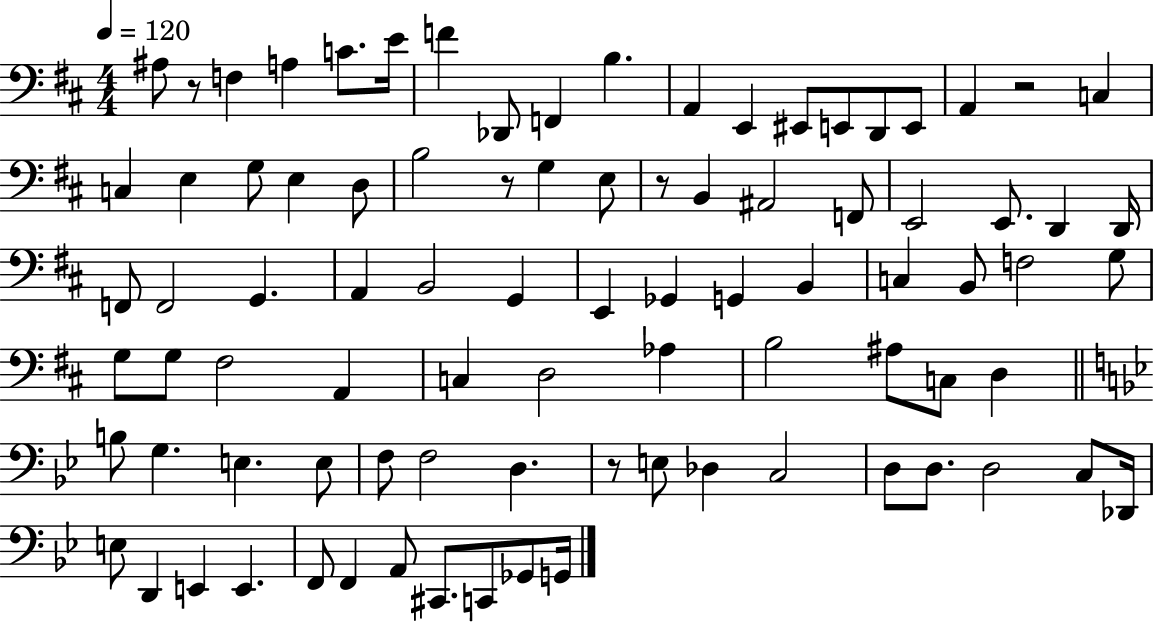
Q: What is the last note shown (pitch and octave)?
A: G2